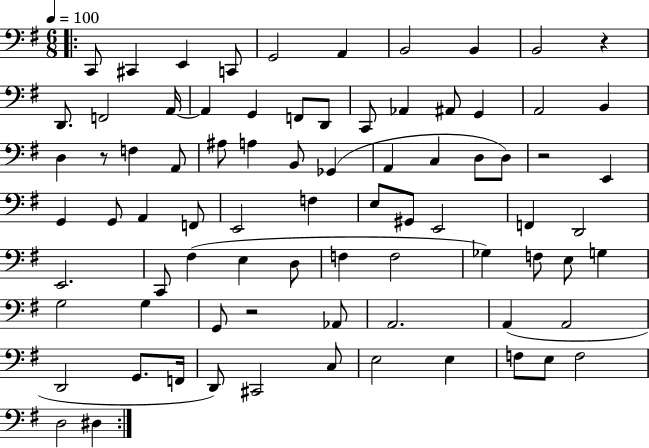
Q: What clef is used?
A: bass